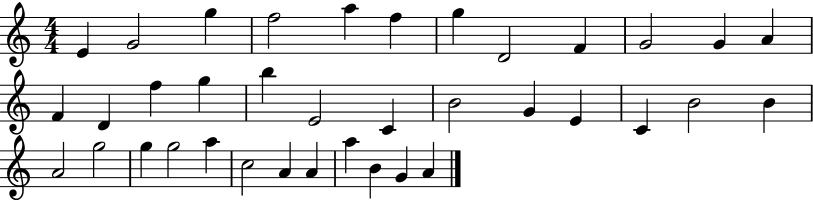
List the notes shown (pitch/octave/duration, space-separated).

E4/q G4/h G5/q F5/h A5/q F5/q G5/q D4/h F4/q G4/h G4/q A4/q F4/q D4/q F5/q G5/q B5/q E4/h C4/q B4/h G4/q E4/q C4/q B4/h B4/q A4/h G5/h G5/q G5/h A5/q C5/h A4/q A4/q A5/q B4/q G4/q A4/q